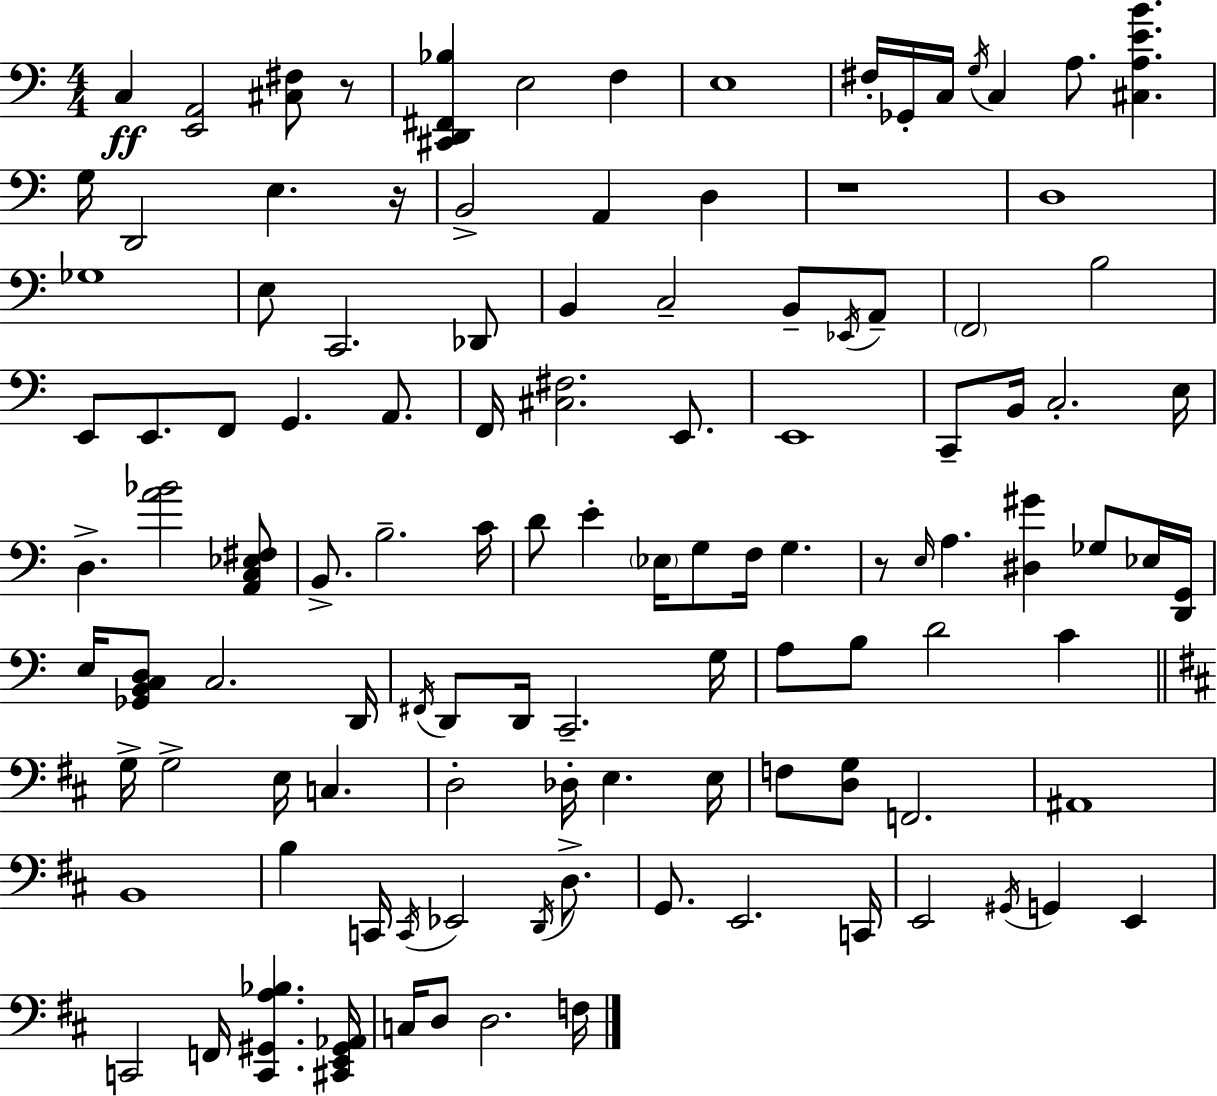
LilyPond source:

{
  \clef bass
  \numericTimeSignature
  \time 4/4
  \key c \major
  c4\ff <e, a,>2 <cis fis>8 r8 | <cis, d, fis, bes>4 e2 f4 | e1 | fis16-. ges,16-. c16 \acciaccatura { g16 } c4 a8. <cis a e' b'>4. | \break g16 d,2 e4. r16 | b,2-> a,4 d4 | r1 | d1 | \break ges1 | e8 c,2. des,8 | b,4 c2-- b,8-- \acciaccatura { ees,16 } a,8-- | \parenthesize f,2 b2 | \break e,8 e,8. f,8 g,4. a,8. | f,16 <cis fis>2. e,8. | e,1 | c,8-- b,16 c2.-. e16 | \break d4.-> <a' bes'>2 <a, c ees fis>8 | b,8.-> b2.-- c'16 | d'8 e'4-. \parenthesize ees16 g8 f16 g4. | r8 \grace { e16 } a4. <dis gis'>4 ges8 ees16 <d, g,>16 | \break e16 <ges, b, c d>8 c2. d,16 | \acciaccatura { fis,16 } d,8 d,16 c,2.-- g16 | a8 b8 d'2 c'4 | \bar "||" \break \key b \minor g16-> g2-> e16 c4. | d2-. des16-. e4. e16 | f8 <d g>8 f,2. | ais,1 | \break b,1 | b4 c,16 \acciaccatura { c,16 } ees,2 \acciaccatura { d,16 } d8.-> | g,8. e,2. c,16 | e,2 \acciaccatura { gis,16 } g,4 e,4 | \break c,2 f,16 <c, gis, a bes>4. <cis, e, gis, aes,>16 | c16 d8 d2. f16 | \bar "|."
}